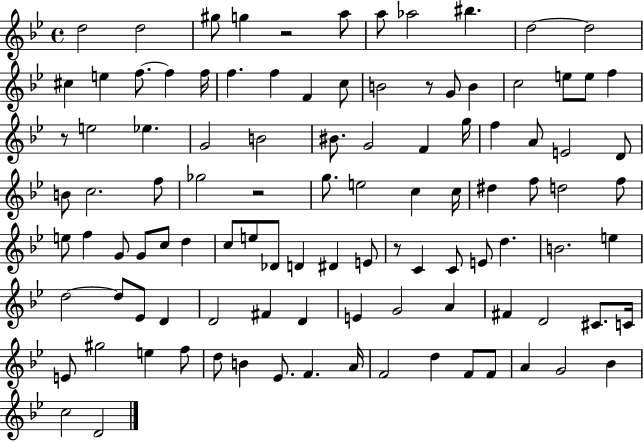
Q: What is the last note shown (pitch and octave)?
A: D4